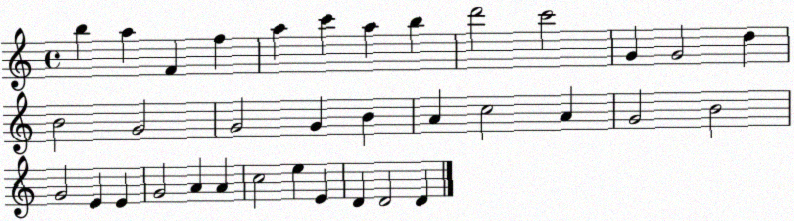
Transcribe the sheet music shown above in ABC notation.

X:1
T:
M:C
L:1/8
K:C
b2 a2 F2 f2 | a2 c'2 a2 b2 | d'4 c'4 | G2 G4 d2 |
B4 G4 | G4 G2 B2 | A2 c4 A2 | G4 B4 |
G4 E2 E2 | G4 A2 A2 | c4 e2 E2 | D2 D4 D2 |]